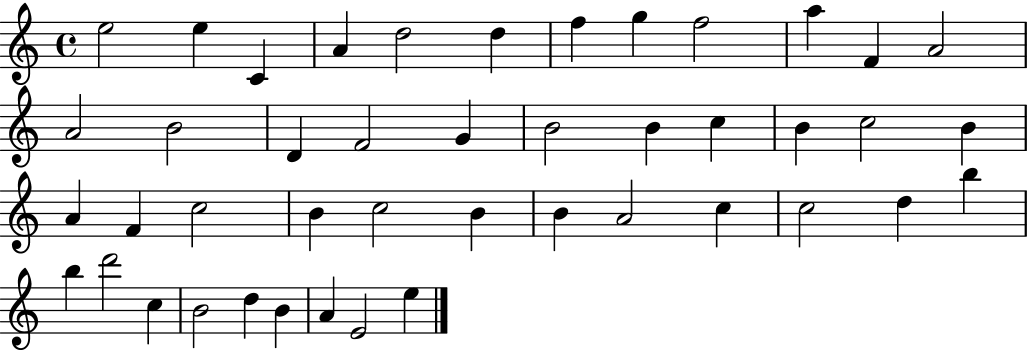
E5/h E5/q C4/q A4/q D5/h D5/q F5/q G5/q F5/h A5/q F4/q A4/h A4/h B4/h D4/q F4/h G4/q B4/h B4/q C5/q B4/q C5/h B4/q A4/q F4/q C5/h B4/q C5/h B4/q B4/q A4/h C5/q C5/h D5/q B5/q B5/q D6/h C5/q B4/h D5/q B4/q A4/q E4/h E5/q